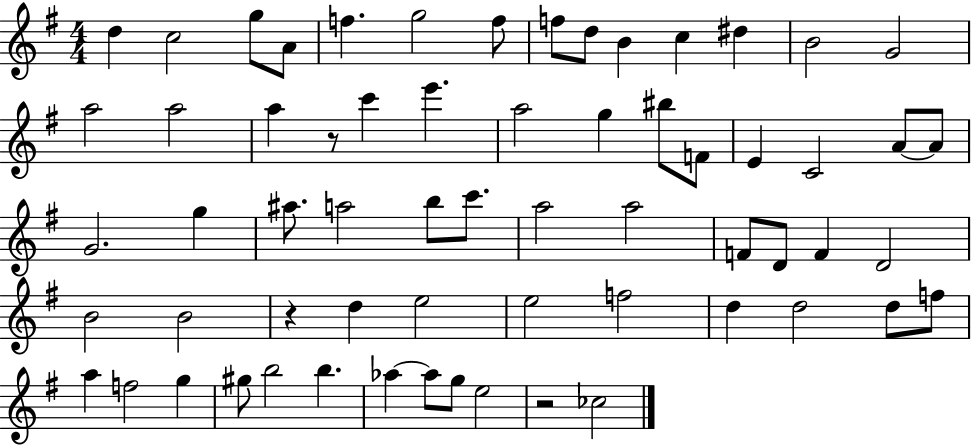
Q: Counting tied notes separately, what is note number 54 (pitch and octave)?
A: B5